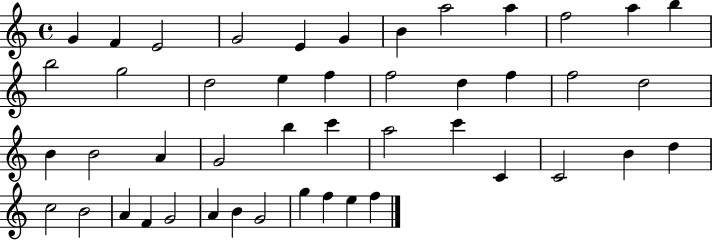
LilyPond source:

{
  \clef treble
  \time 4/4
  \defaultTimeSignature
  \key c \major
  g'4 f'4 e'2 | g'2 e'4 g'4 | b'4 a''2 a''4 | f''2 a''4 b''4 | \break b''2 g''2 | d''2 e''4 f''4 | f''2 d''4 f''4 | f''2 d''2 | \break b'4 b'2 a'4 | g'2 b''4 c'''4 | a''2 c'''4 c'4 | c'2 b'4 d''4 | \break c''2 b'2 | a'4 f'4 g'2 | a'4 b'4 g'2 | g''4 f''4 e''4 f''4 | \break \bar "|."
}